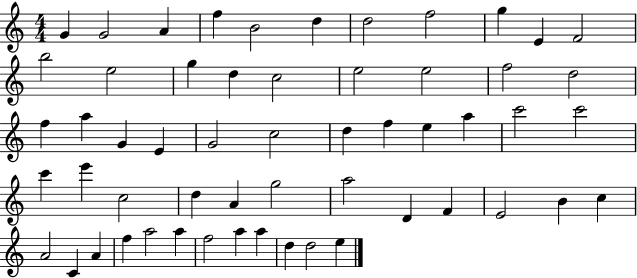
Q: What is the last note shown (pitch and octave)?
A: E5